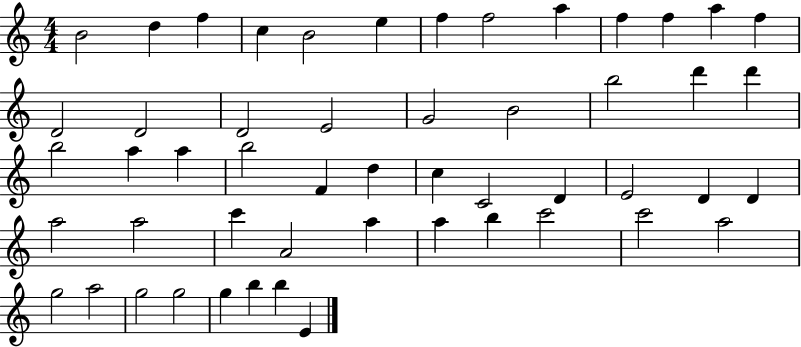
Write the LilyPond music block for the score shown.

{
  \clef treble
  \numericTimeSignature
  \time 4/4
  \key c \major
  b'2 d''4 f''4 | c''4 b'2 e''4 | f''4 f''2 a''4 | f''4 f''4 a''4 f''4 | \break d'2 d'2 | d'2 e'2 | g'2 b'2 | b''2 d'''4 d'''4 | \break b''2 a''4 a''4 | b''2 f'4 d''4 | c''4 c'2 d'4 | e'2 d'4 d'4 | \break a''2 a''2 | c'''4 a'2 a''4 | a''4 b''4 c'''2 | c'''2 a''2 | \break g''2 a''2 | g''2 g''2 | g''4 b''4 b''4 e'4 | \bar "|."
}